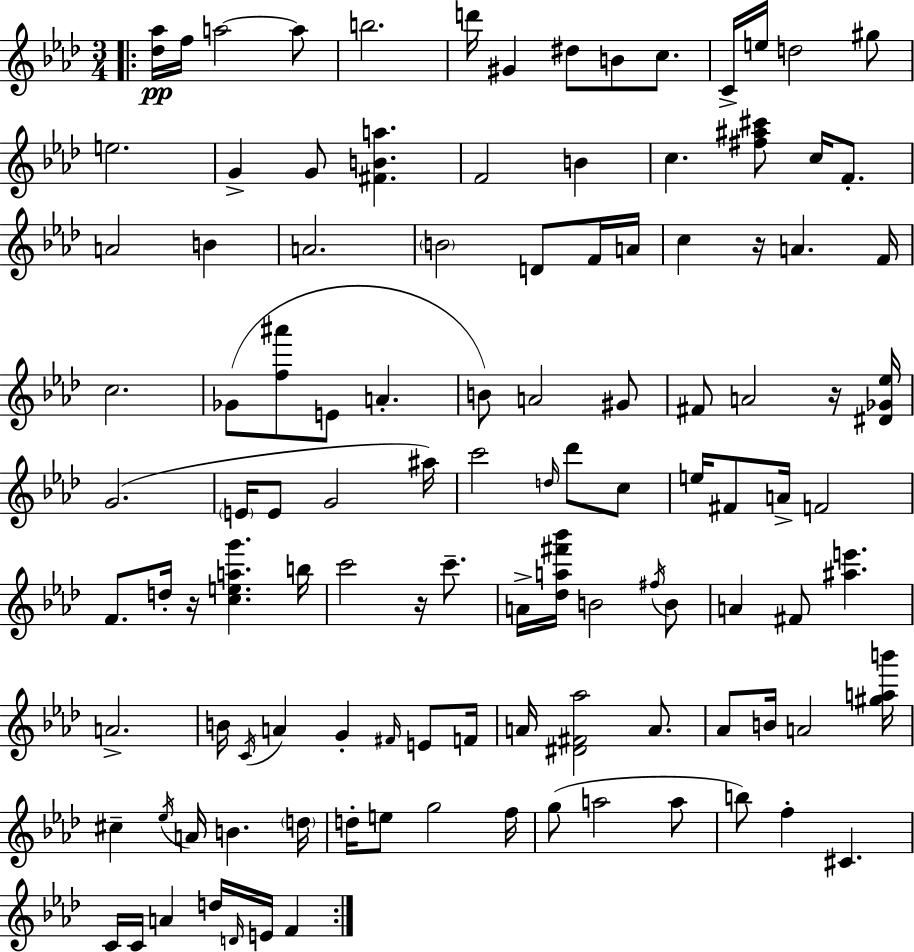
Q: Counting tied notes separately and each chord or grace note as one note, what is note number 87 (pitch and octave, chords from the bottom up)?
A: [G#5,A5,B6]